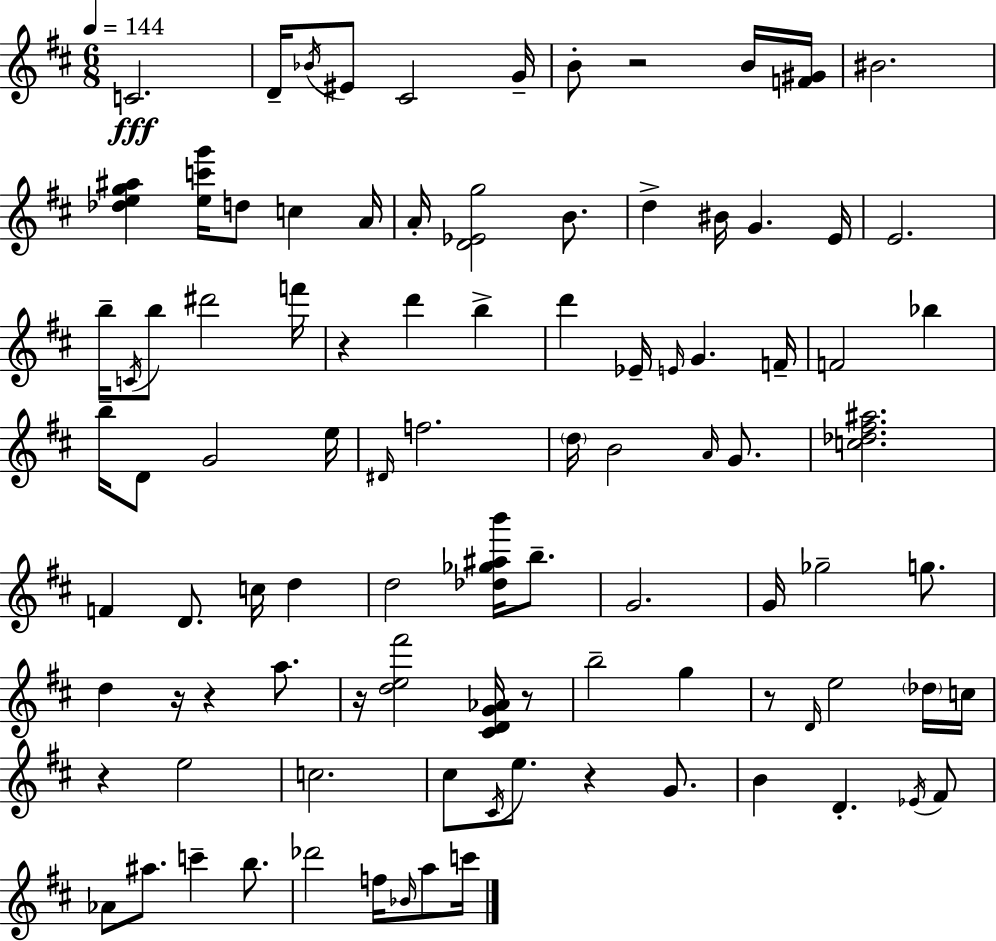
C4/h. D4/s {Bb4/s} E#4/e C#4/h G4/s B4/e R/h B4/s [F4,G#4]/s B#4/h. [Db5,E5,G5,A#5]/q [E5,C6,G6]/s D5/e C5/q A4/s A4/s [D4,Eb4,G5]/h B4/e. D5/q B#4/s G4/q. E4/s E4/h. B5/s {C4/s} B5/e D#6/h F6/s R/q D6/q B5/q D6/q Eb4/s {E4/s} G4/q. F4/s F4/h Bb5/q B5/s D4/e G4/h E5/s {D#4/s} F5/h. D5/s B4/h {A4/s} G4/e. [C5,Db5,F#5,A#5]/h. F4/q D4/e. C5/s D5/q D5/h [Db5,Gb5,A#5,B6]/s B5/e. G4/h. G4/s Gb5/h G5/e. D5/q R/s R/q A5/e. R/s [D5,E5,F#6]/h [C#4,D4,G4,Ab4]/s R/e B5/h G5/q R/e {D4/s} E5/h Db5/s C5/s R/q E5/h C5/h. C#5/e {C#4/s} E5/e. R/q G4/e. B4/q D4/q. {Eb4/s} F#4/e Ab4/e A#5/e. C6/q B5/e. Db6/h F5/s {Bb4/s} A5/e C6/s